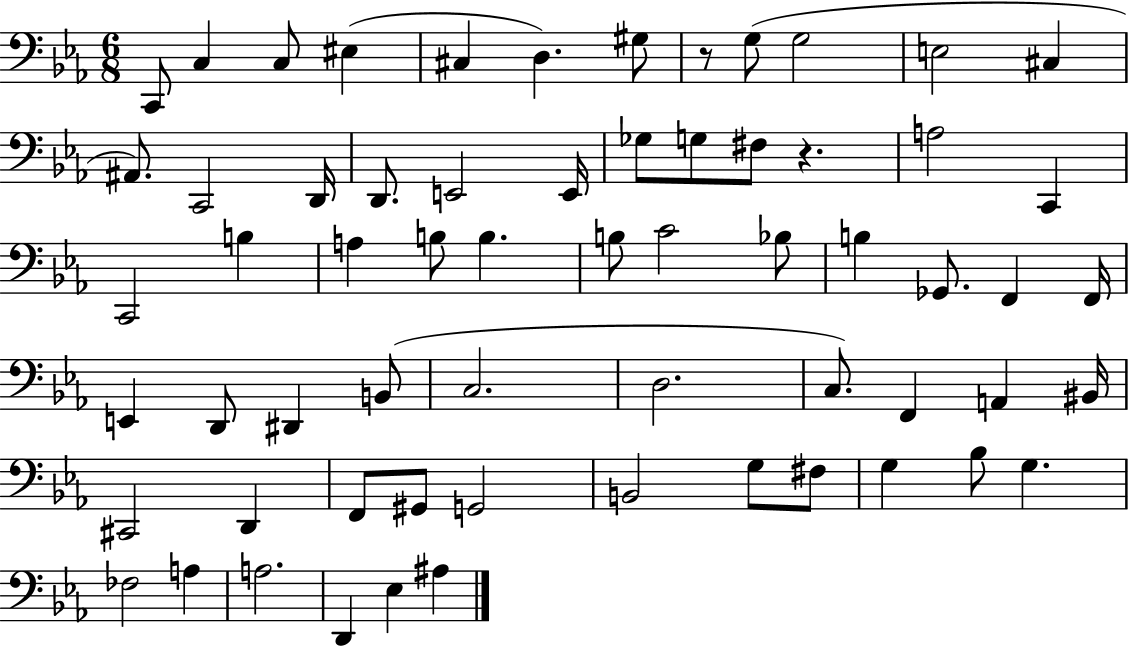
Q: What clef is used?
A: bass